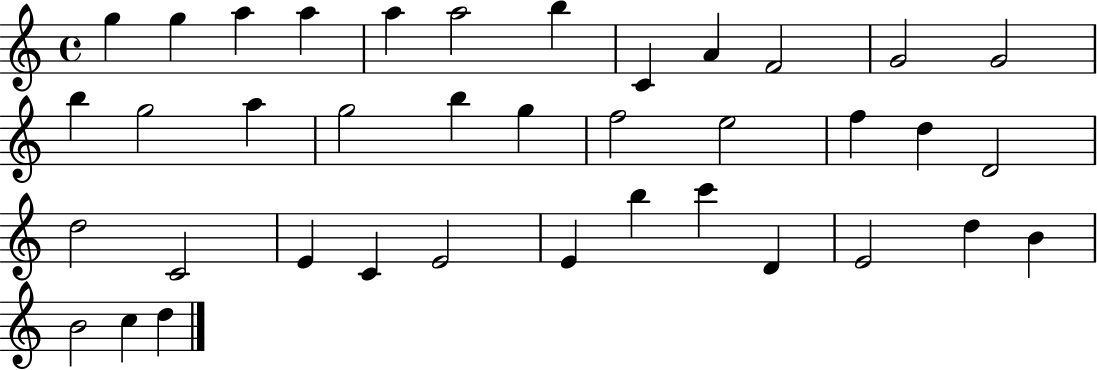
G5/q G5/q A5/q A5/q A5/q A5/h B5/q C4/q A4/q F4/h G4/h G4/h B5/q G5/h A5/q G5/h B5/q G5/q F5/h E5/h F5/q D5/q D4/h D5/h C4/h E4/q C4/q E4/h E4/q B5/q C6/q D4/q E4/h D5/q B4/q B4/h C5/q D5/q